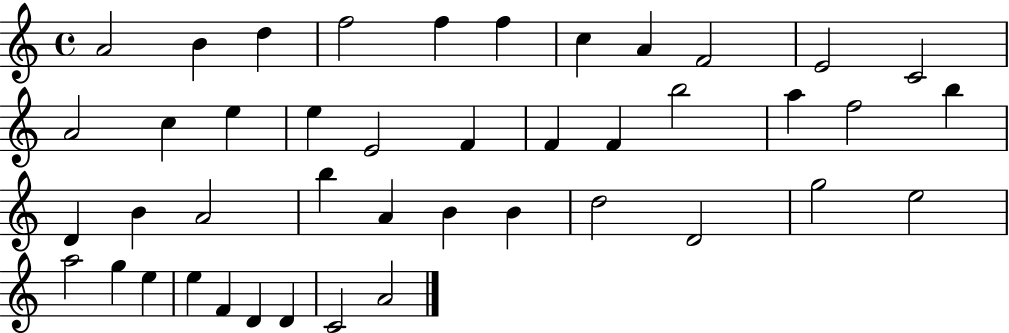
{
  \clef treble
  \time 4/4
  \defaultTimeSignature
  \key c \major
  a'2 b'4 d''4 | f''2 f''4 f''4 | c''4 a'4 f'2 | e'2 c'2 | \break a'2 c''4 e''4 | e''4 e'2 f'4 | f'4 f'4 b''2 | a''4 f''2 b''4 | \break d'4 b'4 a'2 | b''4 a'4 b'4 b'4 | d''2 d'2 | g''2 e''2 | \break a''2 g''4 e''4 | e''4 f'4 d'4 d'4 | c'2 a'2 | \bar "|."
}